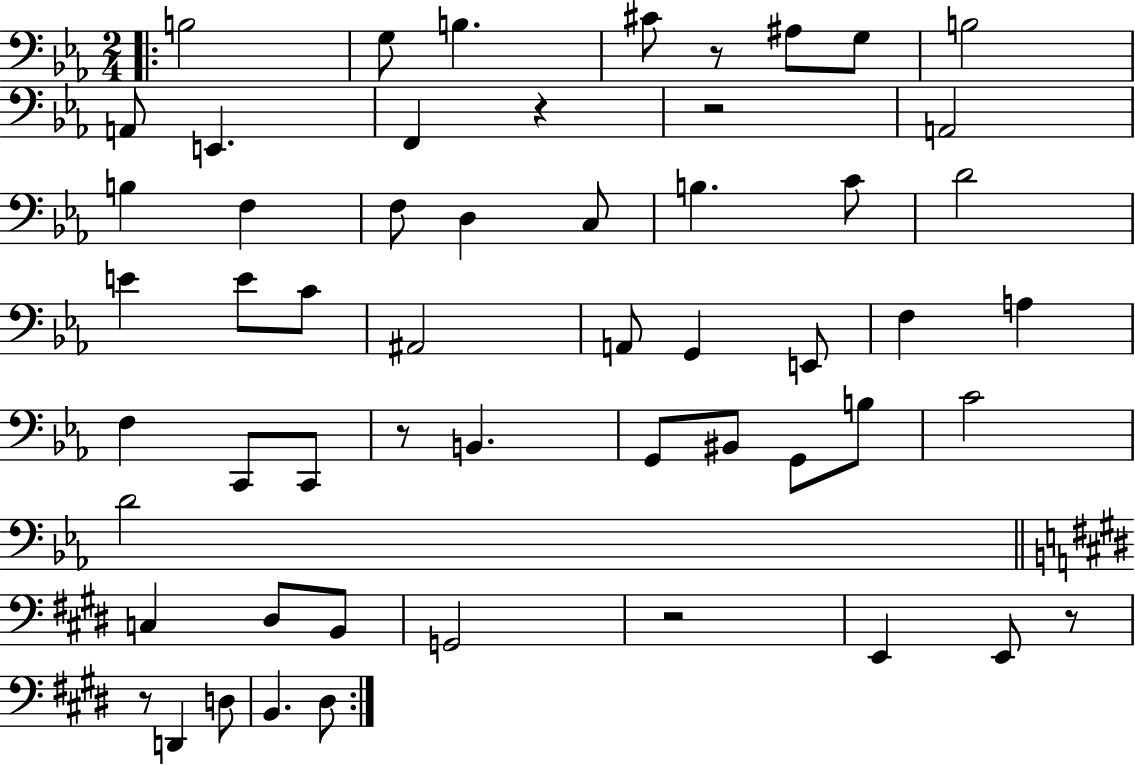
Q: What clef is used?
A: bass